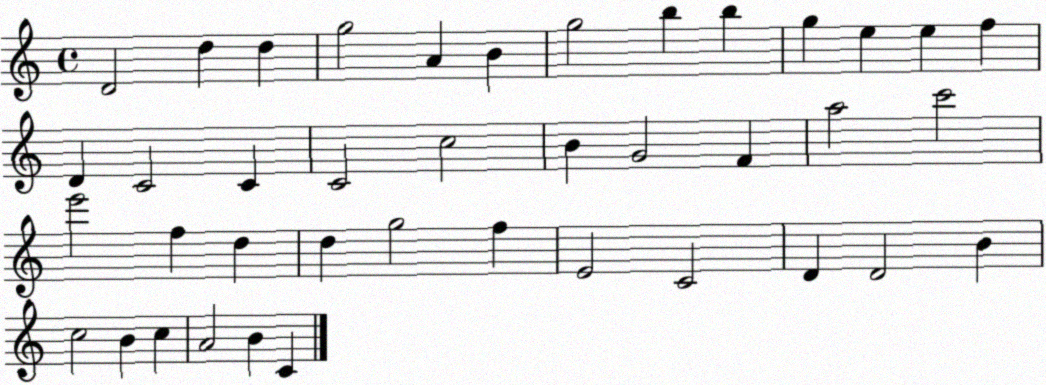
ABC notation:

X:1
T:
M:C
L:1/8
K:C
D4 d2 d2 | g4 A2 B2 | g4 b2 b2 | g2 e2 e2 f2 |
D2 C4 C2 | C4 c4 | B2 G4 F2 | a4 c'4 |
e'4 f2 d2 | d2 g4 f2 | E4 C4 | D2 D4 B2 |
c4 B2 c2 | A4 B2 C2 |]